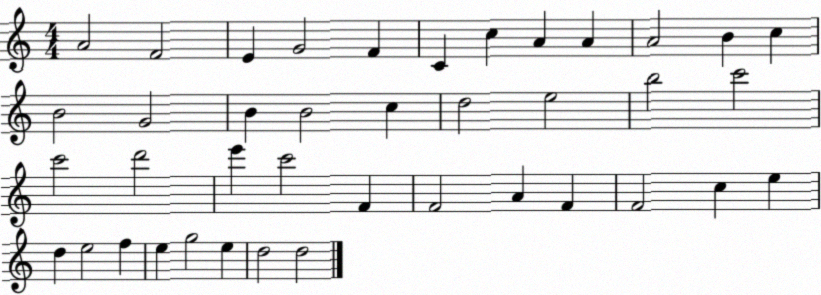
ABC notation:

X:1
T:
M:4/4
L:1/8
K:C
A4 F4 | E2 G4 F2 | C2 c2 A2 A2 | A4 B2 c2 |
B4 G4 | B2 B4 c2 | d4 e4 | b4 c'4 |
c'4 d'4 | e'2 c'4 F2 | F4 A2 F2 | F4 c2 e2 |
d2 e4 f2 | e2 g4 e2 | d4 d4 |]